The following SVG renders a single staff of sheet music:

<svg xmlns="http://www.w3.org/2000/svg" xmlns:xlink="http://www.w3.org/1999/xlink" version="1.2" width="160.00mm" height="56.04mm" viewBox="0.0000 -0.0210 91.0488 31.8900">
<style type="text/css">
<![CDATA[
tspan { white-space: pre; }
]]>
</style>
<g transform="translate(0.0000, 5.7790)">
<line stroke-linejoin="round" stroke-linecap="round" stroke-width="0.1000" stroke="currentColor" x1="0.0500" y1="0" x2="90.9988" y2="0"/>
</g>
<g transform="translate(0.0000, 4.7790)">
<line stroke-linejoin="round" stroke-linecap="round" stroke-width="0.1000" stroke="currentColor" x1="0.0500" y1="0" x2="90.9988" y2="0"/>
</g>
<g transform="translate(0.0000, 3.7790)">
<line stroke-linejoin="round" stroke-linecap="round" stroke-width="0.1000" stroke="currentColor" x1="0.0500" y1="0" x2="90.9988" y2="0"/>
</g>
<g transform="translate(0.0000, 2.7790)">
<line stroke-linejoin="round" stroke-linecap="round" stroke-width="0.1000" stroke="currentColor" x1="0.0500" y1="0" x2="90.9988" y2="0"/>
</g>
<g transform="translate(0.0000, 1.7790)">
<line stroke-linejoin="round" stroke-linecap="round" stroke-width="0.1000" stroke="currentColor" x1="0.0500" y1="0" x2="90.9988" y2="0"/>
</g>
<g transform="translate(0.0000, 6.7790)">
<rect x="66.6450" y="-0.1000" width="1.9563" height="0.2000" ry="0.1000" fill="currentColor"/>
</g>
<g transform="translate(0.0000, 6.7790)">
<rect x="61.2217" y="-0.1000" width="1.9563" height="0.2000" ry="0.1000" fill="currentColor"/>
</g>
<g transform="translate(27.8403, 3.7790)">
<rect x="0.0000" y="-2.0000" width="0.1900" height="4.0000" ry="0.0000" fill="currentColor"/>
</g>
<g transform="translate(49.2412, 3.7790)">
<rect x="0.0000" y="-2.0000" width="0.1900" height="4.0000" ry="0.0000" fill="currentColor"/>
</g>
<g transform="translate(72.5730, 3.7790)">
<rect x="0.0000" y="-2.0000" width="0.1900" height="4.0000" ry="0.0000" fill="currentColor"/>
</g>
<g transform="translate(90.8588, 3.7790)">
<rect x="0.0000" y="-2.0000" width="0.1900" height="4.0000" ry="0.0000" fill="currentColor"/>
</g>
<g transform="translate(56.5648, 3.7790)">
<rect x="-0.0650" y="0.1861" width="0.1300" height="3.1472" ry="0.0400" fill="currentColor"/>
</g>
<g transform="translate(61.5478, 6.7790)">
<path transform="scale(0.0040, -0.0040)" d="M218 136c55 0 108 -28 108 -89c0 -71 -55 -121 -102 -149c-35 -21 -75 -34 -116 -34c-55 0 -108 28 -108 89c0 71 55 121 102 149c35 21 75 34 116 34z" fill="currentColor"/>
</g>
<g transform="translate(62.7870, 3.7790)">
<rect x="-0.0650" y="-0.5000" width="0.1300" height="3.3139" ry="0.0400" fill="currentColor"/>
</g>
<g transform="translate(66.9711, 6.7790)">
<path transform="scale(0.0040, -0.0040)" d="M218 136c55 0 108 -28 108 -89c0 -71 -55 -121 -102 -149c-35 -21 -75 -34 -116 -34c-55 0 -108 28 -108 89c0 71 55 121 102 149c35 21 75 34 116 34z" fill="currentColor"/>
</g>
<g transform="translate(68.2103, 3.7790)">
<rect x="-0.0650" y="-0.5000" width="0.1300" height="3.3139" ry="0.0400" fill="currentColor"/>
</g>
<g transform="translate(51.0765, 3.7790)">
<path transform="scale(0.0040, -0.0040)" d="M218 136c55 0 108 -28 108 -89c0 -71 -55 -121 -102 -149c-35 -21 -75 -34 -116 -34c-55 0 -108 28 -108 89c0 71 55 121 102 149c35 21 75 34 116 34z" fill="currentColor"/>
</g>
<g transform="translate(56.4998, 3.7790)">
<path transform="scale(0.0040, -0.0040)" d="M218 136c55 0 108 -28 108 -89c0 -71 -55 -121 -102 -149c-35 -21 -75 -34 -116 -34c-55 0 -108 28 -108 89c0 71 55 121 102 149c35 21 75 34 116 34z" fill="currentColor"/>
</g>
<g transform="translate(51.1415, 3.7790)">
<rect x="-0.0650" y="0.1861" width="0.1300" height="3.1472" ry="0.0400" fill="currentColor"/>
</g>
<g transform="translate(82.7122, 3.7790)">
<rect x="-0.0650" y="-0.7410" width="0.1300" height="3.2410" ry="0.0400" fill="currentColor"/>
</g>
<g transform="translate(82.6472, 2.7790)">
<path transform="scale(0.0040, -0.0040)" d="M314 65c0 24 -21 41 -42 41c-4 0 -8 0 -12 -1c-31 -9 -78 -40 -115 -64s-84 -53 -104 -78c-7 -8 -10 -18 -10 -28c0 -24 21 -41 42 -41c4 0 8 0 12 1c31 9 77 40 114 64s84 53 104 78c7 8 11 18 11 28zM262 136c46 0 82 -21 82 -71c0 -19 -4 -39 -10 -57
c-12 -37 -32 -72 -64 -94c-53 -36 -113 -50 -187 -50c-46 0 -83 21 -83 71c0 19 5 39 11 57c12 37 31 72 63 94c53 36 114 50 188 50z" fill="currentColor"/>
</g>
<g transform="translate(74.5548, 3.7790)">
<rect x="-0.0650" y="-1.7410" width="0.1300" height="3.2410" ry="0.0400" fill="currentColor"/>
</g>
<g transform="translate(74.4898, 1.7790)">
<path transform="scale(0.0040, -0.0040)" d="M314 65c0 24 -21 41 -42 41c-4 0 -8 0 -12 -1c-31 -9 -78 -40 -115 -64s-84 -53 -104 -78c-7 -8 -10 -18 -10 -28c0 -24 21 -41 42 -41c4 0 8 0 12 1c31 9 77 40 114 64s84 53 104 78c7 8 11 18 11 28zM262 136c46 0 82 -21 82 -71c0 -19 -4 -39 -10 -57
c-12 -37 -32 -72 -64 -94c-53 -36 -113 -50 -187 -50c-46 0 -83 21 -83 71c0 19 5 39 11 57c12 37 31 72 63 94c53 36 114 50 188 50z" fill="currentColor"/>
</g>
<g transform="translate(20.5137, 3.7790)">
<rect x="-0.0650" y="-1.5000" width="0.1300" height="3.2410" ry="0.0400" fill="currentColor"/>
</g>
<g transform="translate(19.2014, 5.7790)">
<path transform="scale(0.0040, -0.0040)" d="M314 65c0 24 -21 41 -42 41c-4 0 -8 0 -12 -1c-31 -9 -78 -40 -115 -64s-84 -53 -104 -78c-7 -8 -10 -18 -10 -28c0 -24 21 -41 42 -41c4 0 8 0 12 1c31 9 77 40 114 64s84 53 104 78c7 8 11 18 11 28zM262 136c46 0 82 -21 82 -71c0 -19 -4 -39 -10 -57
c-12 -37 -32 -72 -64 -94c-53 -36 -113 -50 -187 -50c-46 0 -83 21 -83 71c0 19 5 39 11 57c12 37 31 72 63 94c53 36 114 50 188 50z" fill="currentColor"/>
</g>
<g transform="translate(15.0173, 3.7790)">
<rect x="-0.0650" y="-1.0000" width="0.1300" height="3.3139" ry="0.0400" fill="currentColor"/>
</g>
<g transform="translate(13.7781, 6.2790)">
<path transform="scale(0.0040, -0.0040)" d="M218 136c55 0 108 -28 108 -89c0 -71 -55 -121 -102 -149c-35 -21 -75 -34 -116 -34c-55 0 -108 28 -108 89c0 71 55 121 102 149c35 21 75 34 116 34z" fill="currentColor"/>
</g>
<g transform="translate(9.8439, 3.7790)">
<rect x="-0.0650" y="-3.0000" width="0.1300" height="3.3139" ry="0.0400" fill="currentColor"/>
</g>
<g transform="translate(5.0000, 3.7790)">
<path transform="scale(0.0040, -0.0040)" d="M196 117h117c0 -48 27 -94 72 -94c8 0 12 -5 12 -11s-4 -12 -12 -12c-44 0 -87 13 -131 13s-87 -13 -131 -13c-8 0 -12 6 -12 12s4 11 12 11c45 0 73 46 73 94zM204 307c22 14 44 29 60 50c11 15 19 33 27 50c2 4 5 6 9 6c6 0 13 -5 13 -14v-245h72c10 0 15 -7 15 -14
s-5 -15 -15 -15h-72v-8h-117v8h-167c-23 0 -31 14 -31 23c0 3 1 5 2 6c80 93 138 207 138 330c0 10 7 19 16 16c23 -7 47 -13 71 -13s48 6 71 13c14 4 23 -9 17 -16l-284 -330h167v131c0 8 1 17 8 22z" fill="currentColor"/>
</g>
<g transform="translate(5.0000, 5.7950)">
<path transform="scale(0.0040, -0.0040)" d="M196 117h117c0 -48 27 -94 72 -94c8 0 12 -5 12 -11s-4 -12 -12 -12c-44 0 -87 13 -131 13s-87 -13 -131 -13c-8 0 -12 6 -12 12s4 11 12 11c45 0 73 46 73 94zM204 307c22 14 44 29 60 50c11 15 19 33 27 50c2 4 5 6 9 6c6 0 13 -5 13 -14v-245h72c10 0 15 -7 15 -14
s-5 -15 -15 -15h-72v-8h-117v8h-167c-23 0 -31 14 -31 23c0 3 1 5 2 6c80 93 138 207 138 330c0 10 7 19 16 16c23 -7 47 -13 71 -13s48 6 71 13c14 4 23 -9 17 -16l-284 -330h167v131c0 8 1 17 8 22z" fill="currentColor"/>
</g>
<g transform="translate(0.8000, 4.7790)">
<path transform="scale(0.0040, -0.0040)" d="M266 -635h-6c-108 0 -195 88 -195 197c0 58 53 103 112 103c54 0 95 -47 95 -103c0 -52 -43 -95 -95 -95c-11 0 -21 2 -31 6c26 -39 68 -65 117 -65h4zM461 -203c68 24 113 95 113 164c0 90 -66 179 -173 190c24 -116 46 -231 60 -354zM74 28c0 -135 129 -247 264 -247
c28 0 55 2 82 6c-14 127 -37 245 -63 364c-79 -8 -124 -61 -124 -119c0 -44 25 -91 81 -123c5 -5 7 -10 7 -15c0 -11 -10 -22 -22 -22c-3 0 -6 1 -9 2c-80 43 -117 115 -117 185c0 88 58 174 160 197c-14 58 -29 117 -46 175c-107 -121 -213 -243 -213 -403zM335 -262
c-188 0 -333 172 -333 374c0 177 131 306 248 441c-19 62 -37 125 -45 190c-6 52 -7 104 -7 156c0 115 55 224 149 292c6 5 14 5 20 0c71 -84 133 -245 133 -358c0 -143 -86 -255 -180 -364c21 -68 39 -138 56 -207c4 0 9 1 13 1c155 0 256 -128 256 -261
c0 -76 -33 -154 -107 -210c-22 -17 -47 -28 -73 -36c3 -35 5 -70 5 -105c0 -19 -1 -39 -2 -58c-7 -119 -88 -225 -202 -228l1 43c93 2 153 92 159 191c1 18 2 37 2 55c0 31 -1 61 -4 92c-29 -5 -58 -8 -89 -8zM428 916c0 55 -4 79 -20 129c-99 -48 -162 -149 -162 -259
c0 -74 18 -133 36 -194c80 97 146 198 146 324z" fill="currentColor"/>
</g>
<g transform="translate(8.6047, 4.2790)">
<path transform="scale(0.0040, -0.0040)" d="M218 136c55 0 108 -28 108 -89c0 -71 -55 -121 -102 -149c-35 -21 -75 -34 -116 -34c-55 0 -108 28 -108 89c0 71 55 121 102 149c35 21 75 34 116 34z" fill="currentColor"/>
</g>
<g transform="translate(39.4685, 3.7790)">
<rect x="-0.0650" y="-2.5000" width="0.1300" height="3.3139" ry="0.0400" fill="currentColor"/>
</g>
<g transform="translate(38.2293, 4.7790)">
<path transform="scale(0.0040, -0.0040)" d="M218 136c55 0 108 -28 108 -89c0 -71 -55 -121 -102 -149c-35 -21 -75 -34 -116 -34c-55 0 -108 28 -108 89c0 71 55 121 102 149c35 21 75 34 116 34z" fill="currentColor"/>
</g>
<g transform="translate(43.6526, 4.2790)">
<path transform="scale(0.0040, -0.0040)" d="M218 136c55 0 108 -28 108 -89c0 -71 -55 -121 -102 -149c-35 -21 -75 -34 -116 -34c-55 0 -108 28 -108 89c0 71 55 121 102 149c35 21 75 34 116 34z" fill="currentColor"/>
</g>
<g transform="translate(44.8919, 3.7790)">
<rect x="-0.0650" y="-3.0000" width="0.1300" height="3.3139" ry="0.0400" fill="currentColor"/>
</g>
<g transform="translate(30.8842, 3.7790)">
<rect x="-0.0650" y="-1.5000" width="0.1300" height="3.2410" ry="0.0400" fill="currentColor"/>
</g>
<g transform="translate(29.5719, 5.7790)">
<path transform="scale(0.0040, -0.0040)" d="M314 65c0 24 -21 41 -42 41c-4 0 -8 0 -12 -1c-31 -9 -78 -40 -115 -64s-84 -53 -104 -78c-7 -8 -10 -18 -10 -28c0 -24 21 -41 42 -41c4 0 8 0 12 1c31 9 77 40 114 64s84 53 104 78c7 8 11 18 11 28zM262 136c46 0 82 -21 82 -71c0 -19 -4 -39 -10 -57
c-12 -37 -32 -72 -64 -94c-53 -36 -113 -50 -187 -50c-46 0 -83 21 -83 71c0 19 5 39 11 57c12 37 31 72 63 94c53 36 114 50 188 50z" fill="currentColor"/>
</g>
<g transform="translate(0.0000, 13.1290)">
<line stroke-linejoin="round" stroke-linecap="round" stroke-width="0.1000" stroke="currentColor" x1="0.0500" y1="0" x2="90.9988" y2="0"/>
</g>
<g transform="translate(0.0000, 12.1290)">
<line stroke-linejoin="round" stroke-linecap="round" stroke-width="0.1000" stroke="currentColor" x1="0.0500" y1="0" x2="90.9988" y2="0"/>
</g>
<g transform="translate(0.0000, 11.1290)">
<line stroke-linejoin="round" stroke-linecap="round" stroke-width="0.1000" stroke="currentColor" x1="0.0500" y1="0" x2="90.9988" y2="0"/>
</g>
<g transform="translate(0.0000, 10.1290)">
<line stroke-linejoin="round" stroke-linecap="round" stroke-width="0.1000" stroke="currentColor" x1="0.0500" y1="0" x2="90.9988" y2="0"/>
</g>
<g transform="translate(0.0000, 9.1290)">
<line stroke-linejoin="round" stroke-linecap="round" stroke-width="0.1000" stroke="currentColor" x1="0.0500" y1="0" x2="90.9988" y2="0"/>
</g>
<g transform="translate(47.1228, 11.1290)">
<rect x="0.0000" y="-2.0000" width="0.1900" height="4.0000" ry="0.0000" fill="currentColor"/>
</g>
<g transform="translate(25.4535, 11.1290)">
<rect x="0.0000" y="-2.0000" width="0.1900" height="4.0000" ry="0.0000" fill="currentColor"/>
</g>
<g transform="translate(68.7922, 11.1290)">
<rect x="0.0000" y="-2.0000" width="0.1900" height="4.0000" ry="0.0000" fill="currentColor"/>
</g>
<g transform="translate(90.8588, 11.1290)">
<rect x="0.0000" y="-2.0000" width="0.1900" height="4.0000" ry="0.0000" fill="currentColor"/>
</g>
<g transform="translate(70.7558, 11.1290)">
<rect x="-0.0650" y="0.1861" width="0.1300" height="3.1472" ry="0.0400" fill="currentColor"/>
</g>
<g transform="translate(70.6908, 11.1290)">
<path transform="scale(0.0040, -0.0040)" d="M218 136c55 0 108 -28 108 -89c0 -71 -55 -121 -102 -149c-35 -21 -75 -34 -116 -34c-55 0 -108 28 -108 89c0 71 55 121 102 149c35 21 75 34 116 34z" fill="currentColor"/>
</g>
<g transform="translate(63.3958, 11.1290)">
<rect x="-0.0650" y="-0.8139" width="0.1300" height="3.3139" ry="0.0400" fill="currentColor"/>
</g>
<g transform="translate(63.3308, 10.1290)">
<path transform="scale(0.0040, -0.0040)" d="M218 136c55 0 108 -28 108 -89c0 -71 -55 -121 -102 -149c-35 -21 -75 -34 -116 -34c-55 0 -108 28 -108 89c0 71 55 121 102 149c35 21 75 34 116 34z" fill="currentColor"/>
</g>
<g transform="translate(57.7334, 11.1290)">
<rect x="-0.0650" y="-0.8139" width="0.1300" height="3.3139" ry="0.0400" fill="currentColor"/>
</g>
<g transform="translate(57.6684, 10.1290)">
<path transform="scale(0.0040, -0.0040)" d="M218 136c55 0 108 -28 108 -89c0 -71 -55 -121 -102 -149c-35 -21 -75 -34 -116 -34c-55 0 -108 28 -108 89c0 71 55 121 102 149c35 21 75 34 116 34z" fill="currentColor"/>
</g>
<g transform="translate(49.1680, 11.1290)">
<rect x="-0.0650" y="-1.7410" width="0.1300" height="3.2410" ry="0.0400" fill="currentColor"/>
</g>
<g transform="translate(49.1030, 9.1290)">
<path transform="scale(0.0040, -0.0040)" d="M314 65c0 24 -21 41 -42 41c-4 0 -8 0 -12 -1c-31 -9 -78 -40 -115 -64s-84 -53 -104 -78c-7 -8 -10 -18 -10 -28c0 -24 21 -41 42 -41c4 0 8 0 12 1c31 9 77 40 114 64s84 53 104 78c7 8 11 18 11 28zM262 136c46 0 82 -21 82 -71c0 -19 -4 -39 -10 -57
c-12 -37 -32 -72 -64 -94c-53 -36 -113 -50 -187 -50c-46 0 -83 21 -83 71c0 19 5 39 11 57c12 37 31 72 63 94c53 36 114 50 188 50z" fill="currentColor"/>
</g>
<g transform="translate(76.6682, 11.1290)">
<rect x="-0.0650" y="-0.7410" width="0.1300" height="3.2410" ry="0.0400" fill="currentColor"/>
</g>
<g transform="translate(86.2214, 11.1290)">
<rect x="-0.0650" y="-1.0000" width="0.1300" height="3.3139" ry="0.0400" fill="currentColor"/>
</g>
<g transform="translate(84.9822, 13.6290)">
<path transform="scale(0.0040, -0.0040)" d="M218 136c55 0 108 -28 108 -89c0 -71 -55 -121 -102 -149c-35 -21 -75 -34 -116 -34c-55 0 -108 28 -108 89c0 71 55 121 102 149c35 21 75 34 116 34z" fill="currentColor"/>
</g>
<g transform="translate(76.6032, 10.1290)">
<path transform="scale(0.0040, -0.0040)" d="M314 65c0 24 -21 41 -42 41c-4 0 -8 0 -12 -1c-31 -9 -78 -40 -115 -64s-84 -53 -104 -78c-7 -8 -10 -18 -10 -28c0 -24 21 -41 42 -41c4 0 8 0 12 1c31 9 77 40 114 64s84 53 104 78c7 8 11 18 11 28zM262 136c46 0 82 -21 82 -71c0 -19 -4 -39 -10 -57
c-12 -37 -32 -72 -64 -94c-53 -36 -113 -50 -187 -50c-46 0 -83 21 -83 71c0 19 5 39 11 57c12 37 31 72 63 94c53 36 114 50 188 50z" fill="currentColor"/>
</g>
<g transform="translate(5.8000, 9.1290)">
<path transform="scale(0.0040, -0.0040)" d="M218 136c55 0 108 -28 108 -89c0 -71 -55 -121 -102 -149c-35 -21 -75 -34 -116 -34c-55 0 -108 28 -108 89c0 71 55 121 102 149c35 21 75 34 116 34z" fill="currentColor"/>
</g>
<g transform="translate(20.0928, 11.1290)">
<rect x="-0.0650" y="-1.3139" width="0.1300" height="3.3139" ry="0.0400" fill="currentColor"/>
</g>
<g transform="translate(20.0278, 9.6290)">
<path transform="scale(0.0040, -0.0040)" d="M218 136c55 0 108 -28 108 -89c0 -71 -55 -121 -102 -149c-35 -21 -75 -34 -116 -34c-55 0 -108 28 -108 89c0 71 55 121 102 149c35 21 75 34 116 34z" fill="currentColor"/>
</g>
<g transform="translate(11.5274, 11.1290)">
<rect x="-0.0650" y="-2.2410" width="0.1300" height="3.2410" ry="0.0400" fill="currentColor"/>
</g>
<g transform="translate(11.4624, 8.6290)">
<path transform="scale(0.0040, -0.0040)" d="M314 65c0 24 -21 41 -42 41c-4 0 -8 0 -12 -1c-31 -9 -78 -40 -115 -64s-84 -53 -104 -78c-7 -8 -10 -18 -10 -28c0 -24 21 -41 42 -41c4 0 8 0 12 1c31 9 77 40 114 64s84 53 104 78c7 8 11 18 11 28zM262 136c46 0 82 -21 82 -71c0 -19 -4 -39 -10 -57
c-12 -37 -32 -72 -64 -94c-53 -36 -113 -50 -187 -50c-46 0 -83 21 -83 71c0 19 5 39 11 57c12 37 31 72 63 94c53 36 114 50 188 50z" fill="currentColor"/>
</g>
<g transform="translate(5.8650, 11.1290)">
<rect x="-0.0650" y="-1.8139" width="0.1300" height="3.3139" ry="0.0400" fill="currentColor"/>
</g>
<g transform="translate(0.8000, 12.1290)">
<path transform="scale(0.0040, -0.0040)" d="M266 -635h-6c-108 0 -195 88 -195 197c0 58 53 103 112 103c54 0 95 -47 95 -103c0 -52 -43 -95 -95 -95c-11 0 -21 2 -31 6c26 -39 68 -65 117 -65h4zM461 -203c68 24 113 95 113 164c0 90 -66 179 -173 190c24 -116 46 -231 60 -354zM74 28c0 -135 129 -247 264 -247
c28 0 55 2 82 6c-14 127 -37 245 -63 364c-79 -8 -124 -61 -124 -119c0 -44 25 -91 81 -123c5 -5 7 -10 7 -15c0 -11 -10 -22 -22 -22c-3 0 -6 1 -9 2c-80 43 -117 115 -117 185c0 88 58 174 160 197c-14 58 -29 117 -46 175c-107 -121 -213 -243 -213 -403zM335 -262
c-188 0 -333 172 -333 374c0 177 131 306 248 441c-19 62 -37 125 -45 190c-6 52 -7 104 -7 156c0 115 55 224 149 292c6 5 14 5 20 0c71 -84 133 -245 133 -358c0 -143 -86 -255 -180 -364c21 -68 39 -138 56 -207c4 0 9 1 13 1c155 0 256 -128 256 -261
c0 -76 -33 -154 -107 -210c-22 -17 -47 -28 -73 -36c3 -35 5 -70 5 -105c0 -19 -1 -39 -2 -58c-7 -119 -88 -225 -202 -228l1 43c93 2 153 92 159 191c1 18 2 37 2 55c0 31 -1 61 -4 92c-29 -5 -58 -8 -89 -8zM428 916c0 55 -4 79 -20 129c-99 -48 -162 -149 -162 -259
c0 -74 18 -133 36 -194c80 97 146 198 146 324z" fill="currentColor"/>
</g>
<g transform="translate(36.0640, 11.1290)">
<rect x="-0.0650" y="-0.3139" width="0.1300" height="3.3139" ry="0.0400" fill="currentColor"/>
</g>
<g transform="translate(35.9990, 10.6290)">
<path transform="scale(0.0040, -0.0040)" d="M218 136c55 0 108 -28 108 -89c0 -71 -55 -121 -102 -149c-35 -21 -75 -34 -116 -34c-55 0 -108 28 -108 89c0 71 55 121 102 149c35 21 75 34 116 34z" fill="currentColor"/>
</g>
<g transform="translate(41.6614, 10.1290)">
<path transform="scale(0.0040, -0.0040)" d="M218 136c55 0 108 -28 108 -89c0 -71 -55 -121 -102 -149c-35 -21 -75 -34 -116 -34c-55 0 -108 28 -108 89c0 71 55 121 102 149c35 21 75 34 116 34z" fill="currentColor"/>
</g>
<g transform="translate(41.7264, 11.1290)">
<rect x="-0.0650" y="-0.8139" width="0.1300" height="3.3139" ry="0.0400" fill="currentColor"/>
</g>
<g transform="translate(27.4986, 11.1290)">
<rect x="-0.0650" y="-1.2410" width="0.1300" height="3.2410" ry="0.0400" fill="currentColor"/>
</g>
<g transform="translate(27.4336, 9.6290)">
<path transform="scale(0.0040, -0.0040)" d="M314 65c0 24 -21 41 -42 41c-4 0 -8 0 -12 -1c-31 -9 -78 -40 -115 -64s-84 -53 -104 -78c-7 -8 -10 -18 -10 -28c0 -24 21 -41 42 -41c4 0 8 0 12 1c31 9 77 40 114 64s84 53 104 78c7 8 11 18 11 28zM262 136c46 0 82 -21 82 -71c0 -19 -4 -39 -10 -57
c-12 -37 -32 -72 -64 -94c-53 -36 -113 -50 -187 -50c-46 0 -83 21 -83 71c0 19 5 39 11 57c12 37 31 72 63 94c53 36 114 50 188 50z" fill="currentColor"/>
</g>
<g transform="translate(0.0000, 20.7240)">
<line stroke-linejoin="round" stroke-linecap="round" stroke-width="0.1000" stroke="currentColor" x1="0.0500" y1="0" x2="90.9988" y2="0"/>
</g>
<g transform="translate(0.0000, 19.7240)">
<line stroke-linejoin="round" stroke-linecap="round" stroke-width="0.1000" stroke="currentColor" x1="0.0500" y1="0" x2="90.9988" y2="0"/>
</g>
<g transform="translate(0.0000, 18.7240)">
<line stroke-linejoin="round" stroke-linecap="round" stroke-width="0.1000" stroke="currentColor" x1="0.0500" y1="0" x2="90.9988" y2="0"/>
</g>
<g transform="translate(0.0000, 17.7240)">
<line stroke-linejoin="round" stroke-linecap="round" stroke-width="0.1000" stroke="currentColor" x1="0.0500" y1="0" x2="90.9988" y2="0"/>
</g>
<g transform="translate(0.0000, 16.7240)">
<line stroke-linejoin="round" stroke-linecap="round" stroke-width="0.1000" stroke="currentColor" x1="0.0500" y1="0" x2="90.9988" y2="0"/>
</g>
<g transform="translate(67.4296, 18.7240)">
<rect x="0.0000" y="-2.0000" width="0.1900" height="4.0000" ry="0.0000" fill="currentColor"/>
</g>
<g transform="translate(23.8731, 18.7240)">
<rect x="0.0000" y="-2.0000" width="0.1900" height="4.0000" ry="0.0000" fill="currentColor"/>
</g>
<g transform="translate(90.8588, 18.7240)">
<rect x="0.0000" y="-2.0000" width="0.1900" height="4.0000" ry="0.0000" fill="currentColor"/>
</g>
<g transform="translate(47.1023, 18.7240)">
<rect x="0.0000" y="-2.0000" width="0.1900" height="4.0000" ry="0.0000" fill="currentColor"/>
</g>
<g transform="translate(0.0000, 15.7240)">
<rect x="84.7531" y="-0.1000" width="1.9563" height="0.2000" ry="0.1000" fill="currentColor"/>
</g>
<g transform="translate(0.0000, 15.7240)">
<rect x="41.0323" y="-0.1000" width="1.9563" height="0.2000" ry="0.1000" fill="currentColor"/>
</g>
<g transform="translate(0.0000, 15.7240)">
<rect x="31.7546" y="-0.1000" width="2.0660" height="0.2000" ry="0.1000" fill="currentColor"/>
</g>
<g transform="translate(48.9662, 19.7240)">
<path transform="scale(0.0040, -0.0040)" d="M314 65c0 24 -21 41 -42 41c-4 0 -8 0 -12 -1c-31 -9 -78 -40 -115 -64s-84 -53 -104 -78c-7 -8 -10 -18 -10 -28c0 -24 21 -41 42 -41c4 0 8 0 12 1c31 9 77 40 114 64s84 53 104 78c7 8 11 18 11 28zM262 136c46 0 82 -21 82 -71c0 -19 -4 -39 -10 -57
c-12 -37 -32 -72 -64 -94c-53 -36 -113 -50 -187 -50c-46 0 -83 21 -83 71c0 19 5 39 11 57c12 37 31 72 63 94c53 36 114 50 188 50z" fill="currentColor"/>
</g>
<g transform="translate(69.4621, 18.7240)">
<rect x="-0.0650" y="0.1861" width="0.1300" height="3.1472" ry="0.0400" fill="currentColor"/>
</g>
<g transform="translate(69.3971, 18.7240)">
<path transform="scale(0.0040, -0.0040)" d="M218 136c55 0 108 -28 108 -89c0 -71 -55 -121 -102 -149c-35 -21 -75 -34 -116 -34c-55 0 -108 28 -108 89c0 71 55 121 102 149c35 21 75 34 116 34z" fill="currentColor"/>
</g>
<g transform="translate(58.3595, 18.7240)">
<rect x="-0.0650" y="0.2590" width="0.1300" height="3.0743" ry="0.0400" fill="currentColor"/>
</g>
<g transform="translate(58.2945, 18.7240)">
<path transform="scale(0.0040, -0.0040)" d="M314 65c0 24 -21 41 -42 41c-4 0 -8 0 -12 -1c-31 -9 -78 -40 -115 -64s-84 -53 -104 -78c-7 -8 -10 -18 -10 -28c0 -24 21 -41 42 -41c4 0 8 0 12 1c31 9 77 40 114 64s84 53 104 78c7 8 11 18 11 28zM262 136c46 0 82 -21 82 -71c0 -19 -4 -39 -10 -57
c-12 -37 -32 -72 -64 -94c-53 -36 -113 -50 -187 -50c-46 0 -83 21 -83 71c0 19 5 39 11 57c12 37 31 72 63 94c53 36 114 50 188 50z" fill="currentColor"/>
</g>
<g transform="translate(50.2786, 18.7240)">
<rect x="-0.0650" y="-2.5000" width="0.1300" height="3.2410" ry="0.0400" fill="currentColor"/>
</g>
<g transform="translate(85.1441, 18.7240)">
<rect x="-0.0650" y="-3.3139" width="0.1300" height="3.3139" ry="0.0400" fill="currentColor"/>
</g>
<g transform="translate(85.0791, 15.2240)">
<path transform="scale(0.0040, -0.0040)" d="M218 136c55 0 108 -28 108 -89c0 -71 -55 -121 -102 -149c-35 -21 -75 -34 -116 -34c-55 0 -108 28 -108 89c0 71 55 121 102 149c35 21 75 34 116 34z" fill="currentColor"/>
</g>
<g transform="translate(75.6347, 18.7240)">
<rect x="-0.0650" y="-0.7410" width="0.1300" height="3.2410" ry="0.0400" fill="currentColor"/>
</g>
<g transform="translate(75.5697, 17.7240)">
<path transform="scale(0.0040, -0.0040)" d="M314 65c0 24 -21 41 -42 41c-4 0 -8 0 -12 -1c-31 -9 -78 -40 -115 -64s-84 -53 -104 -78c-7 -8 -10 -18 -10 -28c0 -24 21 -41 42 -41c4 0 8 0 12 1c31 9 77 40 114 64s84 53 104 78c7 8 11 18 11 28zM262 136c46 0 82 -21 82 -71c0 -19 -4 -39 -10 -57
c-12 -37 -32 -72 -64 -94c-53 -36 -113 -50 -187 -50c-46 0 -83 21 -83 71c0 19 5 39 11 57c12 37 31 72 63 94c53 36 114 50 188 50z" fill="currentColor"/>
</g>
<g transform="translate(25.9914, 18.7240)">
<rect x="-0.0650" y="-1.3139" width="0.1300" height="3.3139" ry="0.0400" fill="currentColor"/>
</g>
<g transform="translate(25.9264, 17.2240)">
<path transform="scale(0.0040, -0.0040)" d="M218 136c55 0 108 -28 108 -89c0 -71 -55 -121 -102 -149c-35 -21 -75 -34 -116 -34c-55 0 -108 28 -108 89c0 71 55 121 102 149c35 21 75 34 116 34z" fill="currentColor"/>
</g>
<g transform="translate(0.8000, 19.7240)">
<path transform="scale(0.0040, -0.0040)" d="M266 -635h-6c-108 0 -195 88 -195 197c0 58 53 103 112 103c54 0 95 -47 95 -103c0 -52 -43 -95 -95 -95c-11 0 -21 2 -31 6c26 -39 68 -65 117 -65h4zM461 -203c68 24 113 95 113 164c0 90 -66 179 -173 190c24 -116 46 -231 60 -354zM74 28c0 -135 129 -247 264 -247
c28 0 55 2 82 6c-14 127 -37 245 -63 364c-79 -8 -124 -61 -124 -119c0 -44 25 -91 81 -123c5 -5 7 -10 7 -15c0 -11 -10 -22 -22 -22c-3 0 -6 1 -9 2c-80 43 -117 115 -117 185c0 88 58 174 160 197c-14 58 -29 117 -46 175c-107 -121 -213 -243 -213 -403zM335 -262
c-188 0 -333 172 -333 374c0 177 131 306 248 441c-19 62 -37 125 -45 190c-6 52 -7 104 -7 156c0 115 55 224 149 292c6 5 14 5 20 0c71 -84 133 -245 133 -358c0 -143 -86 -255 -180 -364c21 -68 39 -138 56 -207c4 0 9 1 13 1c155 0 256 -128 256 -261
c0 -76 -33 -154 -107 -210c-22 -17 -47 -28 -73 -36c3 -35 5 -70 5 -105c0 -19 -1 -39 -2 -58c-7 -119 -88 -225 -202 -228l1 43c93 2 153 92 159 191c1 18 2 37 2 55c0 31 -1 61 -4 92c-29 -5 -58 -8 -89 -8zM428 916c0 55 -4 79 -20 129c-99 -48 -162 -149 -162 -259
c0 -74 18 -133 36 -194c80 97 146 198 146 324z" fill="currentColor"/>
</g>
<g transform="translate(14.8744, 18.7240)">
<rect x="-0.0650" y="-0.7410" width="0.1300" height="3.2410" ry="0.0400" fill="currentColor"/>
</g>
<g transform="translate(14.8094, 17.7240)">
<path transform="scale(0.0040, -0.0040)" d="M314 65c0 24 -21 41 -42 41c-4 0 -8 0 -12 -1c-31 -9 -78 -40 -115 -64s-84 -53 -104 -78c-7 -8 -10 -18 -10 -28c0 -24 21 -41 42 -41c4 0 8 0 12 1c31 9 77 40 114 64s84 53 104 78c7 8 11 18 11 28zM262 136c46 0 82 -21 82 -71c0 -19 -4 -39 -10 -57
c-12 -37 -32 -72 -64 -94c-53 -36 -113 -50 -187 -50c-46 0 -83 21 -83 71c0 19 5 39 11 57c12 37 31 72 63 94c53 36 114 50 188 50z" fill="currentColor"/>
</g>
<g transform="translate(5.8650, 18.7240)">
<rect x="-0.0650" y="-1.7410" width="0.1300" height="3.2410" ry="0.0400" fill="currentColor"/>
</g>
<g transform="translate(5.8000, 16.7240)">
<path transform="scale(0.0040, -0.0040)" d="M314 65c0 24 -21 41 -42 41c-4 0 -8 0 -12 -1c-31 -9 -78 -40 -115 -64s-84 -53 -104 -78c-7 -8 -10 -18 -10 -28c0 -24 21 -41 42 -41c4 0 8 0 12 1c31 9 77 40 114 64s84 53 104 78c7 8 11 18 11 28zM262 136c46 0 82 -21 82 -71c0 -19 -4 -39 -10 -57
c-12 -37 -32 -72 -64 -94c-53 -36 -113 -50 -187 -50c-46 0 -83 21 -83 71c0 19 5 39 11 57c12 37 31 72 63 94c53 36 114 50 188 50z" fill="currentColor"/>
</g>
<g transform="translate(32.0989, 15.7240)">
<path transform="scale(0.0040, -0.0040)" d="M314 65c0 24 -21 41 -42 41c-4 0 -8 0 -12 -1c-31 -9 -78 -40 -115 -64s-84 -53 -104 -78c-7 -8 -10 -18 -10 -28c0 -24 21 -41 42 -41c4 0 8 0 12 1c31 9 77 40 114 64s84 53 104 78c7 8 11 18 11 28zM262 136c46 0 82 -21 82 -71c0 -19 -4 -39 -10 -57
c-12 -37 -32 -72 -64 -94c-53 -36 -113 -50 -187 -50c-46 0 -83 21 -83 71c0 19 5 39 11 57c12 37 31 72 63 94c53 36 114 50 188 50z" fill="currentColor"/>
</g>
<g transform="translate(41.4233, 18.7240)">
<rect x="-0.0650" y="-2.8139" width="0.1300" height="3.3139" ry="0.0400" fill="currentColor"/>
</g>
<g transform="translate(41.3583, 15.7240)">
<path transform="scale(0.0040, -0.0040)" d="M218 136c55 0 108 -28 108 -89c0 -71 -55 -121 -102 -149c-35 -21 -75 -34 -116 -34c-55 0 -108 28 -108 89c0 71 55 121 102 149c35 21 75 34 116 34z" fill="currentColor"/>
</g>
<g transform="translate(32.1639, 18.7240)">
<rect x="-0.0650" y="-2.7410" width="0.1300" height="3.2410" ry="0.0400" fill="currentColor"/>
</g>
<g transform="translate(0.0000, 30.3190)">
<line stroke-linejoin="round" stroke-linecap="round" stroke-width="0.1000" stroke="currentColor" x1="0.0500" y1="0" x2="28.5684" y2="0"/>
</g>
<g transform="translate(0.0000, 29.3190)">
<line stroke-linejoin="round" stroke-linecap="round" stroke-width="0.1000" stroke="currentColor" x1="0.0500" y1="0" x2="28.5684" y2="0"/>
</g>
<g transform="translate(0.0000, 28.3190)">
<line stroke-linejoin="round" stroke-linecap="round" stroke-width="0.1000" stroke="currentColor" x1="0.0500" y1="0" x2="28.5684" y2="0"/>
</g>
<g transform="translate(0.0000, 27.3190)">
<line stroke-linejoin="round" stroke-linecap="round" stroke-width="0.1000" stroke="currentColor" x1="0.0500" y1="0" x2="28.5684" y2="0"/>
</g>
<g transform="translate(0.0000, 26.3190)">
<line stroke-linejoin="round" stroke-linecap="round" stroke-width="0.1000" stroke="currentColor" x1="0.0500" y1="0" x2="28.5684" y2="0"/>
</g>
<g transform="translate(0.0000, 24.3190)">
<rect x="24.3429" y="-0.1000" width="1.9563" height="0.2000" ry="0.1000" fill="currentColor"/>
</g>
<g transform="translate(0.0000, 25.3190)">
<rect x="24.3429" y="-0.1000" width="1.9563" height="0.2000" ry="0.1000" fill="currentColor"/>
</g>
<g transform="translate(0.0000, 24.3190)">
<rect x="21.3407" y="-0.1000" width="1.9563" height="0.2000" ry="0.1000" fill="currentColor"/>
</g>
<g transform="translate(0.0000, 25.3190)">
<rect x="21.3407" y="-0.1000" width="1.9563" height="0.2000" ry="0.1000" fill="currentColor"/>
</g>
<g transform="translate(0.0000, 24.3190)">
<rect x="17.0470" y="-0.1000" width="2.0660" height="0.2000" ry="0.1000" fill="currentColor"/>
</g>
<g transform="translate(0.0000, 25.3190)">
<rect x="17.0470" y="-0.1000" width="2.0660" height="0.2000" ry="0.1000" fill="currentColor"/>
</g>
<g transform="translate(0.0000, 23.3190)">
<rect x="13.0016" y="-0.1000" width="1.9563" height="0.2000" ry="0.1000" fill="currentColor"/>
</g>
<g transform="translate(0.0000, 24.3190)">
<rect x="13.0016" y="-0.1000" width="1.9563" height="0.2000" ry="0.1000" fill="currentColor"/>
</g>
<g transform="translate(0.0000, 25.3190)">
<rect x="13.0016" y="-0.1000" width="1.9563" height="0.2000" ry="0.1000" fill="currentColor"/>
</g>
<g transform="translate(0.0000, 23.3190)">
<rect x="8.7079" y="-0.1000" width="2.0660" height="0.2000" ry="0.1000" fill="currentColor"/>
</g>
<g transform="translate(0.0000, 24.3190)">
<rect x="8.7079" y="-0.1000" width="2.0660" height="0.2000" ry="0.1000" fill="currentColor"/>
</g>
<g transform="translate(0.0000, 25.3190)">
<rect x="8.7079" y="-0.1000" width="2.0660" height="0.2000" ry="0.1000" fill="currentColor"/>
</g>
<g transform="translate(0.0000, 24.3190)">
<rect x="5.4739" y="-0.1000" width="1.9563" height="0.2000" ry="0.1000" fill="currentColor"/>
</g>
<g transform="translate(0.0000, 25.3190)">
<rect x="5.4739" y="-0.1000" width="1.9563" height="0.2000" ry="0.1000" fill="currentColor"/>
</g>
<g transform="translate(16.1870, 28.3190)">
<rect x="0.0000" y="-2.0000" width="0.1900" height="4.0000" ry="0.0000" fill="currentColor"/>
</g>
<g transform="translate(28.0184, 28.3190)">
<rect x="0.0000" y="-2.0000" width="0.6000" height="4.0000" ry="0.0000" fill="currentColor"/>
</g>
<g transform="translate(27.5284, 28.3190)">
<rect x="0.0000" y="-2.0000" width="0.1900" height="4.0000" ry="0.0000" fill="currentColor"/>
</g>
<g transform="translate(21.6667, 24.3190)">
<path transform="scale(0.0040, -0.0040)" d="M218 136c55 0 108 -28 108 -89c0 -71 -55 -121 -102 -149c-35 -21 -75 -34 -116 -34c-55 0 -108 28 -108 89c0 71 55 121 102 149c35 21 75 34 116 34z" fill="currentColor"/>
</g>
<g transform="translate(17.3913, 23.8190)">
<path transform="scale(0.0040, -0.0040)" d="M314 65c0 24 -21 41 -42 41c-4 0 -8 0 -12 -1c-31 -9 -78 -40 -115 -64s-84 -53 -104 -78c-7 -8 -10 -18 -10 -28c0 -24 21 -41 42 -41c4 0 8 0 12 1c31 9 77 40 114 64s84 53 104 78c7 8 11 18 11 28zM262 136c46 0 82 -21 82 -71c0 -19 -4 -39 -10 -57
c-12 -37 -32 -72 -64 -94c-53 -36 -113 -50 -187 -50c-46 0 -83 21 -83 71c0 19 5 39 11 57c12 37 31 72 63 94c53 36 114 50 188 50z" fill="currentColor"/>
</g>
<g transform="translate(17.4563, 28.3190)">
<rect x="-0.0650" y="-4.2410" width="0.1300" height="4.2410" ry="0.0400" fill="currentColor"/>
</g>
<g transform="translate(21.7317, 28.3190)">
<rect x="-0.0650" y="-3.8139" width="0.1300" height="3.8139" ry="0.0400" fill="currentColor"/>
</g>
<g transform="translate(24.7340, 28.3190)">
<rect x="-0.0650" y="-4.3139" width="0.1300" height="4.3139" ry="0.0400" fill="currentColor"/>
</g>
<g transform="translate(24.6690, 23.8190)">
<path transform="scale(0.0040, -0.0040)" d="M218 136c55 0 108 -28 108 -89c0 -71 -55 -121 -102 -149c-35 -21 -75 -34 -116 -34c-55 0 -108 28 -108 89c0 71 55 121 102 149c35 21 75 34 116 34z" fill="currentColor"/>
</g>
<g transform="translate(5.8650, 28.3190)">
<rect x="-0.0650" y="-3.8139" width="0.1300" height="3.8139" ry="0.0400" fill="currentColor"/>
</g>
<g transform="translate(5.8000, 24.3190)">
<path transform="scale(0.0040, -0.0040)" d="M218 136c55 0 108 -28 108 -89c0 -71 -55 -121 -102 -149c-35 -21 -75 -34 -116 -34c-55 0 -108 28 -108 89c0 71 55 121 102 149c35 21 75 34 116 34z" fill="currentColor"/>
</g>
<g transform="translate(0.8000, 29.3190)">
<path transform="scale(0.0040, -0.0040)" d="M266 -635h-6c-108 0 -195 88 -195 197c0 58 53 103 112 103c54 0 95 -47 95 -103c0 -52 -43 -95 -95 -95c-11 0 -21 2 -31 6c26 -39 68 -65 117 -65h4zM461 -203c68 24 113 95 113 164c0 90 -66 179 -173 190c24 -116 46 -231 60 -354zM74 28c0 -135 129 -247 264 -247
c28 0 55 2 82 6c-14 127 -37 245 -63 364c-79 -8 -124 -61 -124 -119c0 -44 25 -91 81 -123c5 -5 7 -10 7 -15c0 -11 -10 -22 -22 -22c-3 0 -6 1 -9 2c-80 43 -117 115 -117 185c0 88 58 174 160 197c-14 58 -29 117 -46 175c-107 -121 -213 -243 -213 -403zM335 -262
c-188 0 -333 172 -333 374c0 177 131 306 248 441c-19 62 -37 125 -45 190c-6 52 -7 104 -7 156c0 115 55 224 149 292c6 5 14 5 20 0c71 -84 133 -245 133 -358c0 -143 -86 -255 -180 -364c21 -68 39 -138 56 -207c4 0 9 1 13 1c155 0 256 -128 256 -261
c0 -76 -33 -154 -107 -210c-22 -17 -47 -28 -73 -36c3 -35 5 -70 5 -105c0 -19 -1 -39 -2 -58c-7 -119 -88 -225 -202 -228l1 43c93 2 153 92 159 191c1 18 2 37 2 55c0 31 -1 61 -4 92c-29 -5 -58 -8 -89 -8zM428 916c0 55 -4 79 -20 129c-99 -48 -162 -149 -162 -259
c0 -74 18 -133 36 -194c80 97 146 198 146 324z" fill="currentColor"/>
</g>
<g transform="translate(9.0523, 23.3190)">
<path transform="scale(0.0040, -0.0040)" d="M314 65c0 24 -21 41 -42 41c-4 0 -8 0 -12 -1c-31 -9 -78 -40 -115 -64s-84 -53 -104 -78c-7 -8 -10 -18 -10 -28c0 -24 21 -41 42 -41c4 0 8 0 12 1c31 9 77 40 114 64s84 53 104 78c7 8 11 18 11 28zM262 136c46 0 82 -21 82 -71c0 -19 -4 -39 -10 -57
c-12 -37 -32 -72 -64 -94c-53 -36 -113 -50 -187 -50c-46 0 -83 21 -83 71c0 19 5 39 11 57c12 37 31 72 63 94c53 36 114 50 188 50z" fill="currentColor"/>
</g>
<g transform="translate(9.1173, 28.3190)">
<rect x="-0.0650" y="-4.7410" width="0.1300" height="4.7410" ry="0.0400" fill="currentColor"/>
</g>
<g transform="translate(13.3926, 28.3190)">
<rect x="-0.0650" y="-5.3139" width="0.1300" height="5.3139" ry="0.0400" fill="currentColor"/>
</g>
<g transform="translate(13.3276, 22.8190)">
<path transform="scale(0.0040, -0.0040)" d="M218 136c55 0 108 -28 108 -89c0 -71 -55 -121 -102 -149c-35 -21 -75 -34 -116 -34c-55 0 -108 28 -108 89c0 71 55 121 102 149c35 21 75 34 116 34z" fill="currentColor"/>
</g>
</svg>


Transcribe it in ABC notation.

X:1
T:
M:4/4
L:1/8
K:C
A2 D2 E4 | E4 G2 A2 | B2 B2 C2 C2 | f4 d4 |
f2 g4 e2 | e4 c2 d2 | f4 d2 d2 | B2 d4 D2 |
f4 d4 | e2 a4 a2 | G4 B4 | B2 d4 b2 |
c'2 e'4 f'2 | d'4 c'2 d'2 |]